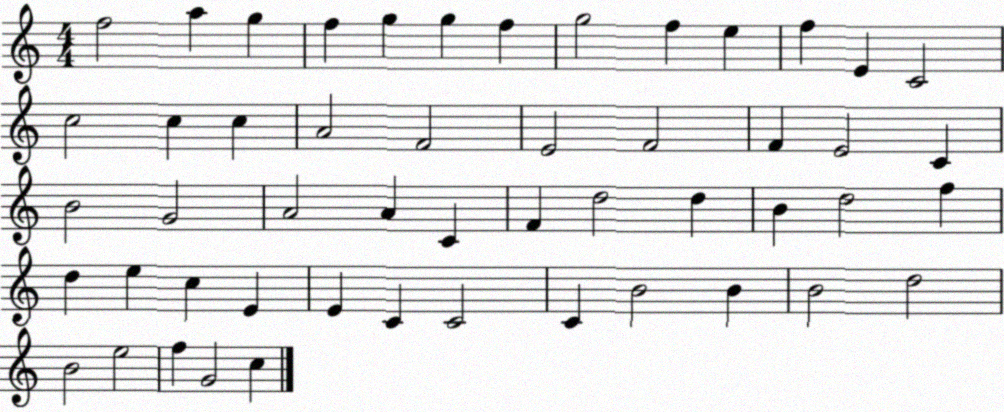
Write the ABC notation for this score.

X:1
T:
M:4/4
L:1/8
K:C
f4 a2 g2 | f2 g2 g2 f2 | g4 f2 e2 | f2 E2 C4 |
c4 c2 c2 | A4 F4 | E4 F4 | F2 E4 C2 |
B4 G4 | A4 A2 C2 | F2 d4 d2 | B2 d4 f2 |
d2 e2 c2 E2 | E2 C2 C4 | C2 B4 B2 | B4 d4 |
B4 e4 | f2 G4 c2 |]